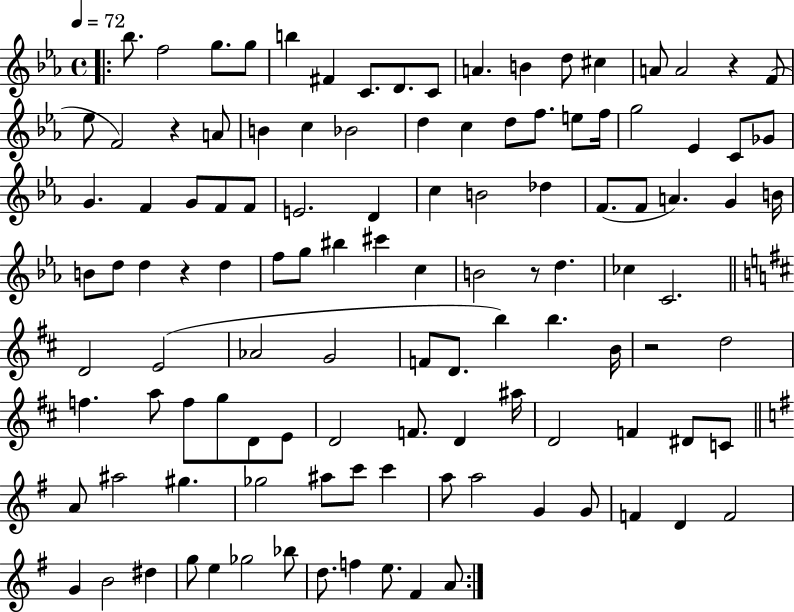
{
  \clef treble
  \time 4/4
  \defaultTimeSignature
  \key ees \major
  \tempo 4 = 72
  \repeat volta 2 { \bar ".|:" bes''8. f''2 g''8. g''8 | b''4 fis'4 c'8. d'8. c'8 | a'4. b'4 d''8 cis''4 | a'8 a'2 r4 f'8( | \break ees''8 f'2) r4 a'8 | b'4 c''4 bes'2 | d''4 c''4 d''8 f''8. e''8 f''16 | g''2 ees'4 c'8 ges'8 | \break g'4. f'4 g'8 f'8 f'8 | e'2. d'4 | c''4 b'2 des''4 | f'8.( f'8 a'4.) g'4 b'16 | \break b'8 d''8 d''4 r4 d''4 | f''8 g''8 bis''4 cis'''4 c''4 | b'2 r8 d''4. | ces''4 c'2. | \break \bar "||" \break \key d \major d'2 e'2( | aes'2 g'2 | f'8 d'8. b''4) b''4. b'16 | r2 d''2 | \break f''4. a''8 f''8 g''8 d'8 e'8 | d'2 f'8. d'4 ais''16 | d'2 f'4 dis'8 c'8 | \bar "||" \break \key g \major a'8 ais''2 gis''4. | ges''2 ais''8 c'''8 c'''4 | a''8 a''2 g'4 g'8 | f'4 d'4 f'2 | \break g'4 b'2 dis''4 | g''8 e''4 ges''2 bes''8 | d''8. f''4 e''8. fis'4 a'8 | }
}